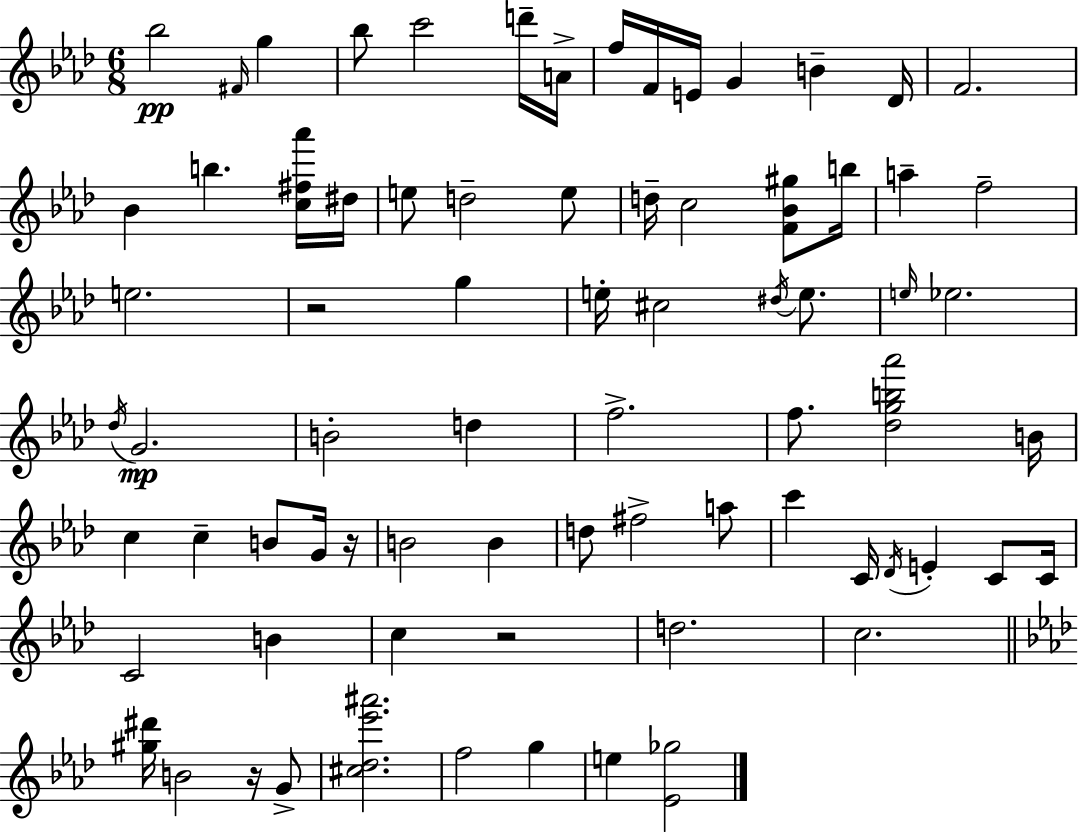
{
  \clef treble
  \numericTimeSignature
  \time 6/8
  \key f \minor
  bes''2\pp \grace { fis'16 } g''4 | bes''8 c'''2 d'''16-- a'16-> | f''16 f'16 e'16 g'4 b'4-- des'16 | f'2. | \break bes'4 b''4. <c'' fis'' aes'''>16 dis''16 | e''8 d''2-- e''8 | d''16-- c''2 <f' bes' gis''>8 b''16 | a''4-- f''2-- | \break e''2. | r2 g''4 | e''16-. cis''2 \acciaccatura { dis''16 } e''8. | \grace { e''16 } ees''2. | \break \acciaccatura { des''16 } g'2.\mp | b'2-. d''4 | f''2.-> | f''8. <des'' g'' b'' aes'''>2 b'16 | \break c''4 c''4-- b'8 g'16 r16 | b'2 b'4 | d''8 fis''2-> a''8 | c'''4 c'16 \acciaccatura { des'16 } e'4-. c'8 c'16 | \break c'2 b'4 | c''4 r2 | d''2. | c''2. | \break \bar "||" \break \key aes \major <gis'' dis'''>16 b'2 r16 g'8-> | <cis'' des'' ees''' ais'''>2. | f''2 g''4 | e''4 <ees' ges''>2 | \break \bar "|."
}